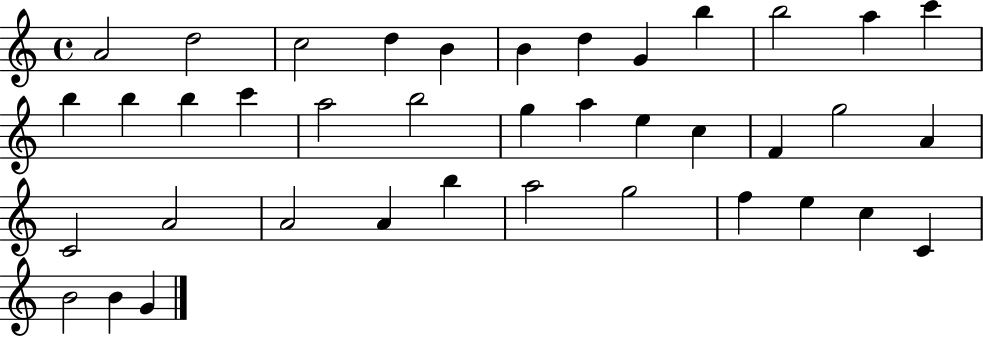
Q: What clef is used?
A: treble